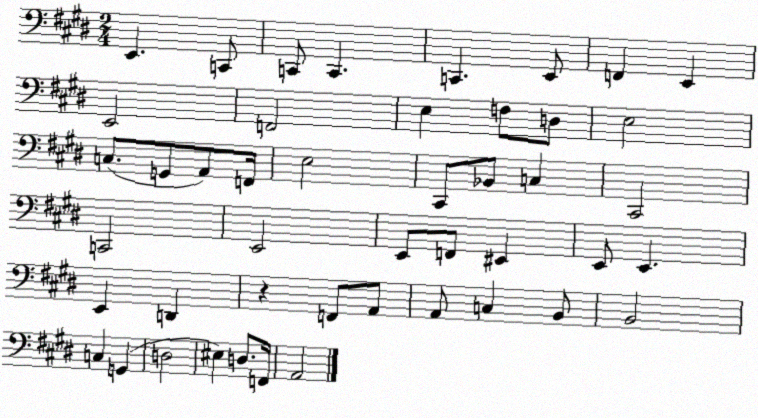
X:1
T:
M:2/4
L:1/8
K:E clef=bass
E,,3 =C,, | =C,, =C,,3 | =C,,3 E,, | =F,,2 E,,2 |
E,,4 | =F,,4 | E,2 =F, =D, | E,4 |
(=C,3/2 =G,, A,,) =F,,/2 | E,4 | C,, _B,, =C,2 | C,,4 |
=C,,4 | E,,4 | E,, =F,, ^E,,2 | E,, E,,3 |
E,,2 =D,,2 | z2 =F,, A,, | A,, =C,2 B,, | B,,4 |
=C,2 (=G,,2 | =D,4 | ^E,2) =D,3/2 =F,,/2 | A,,4 |]